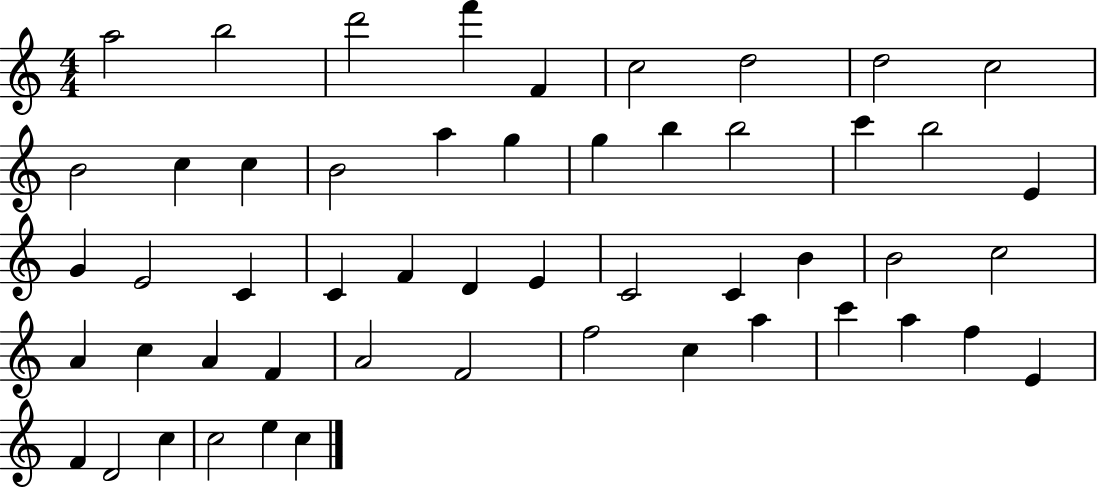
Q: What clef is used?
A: treble